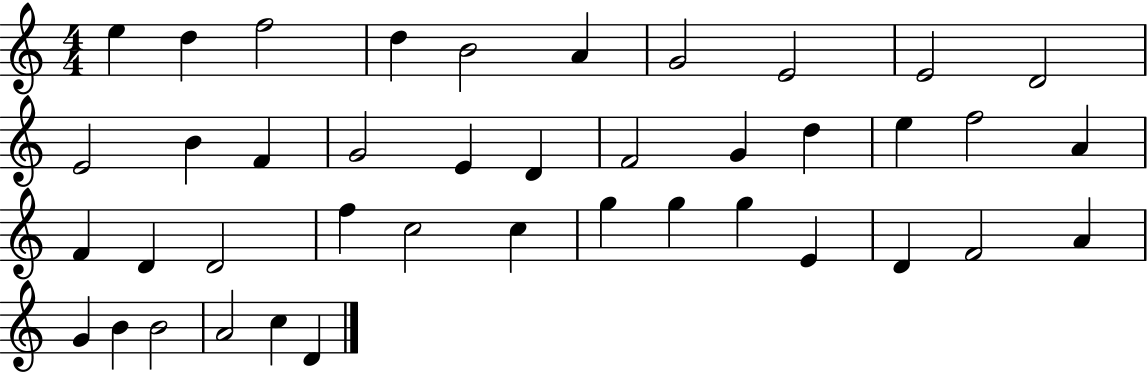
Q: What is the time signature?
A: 4/4